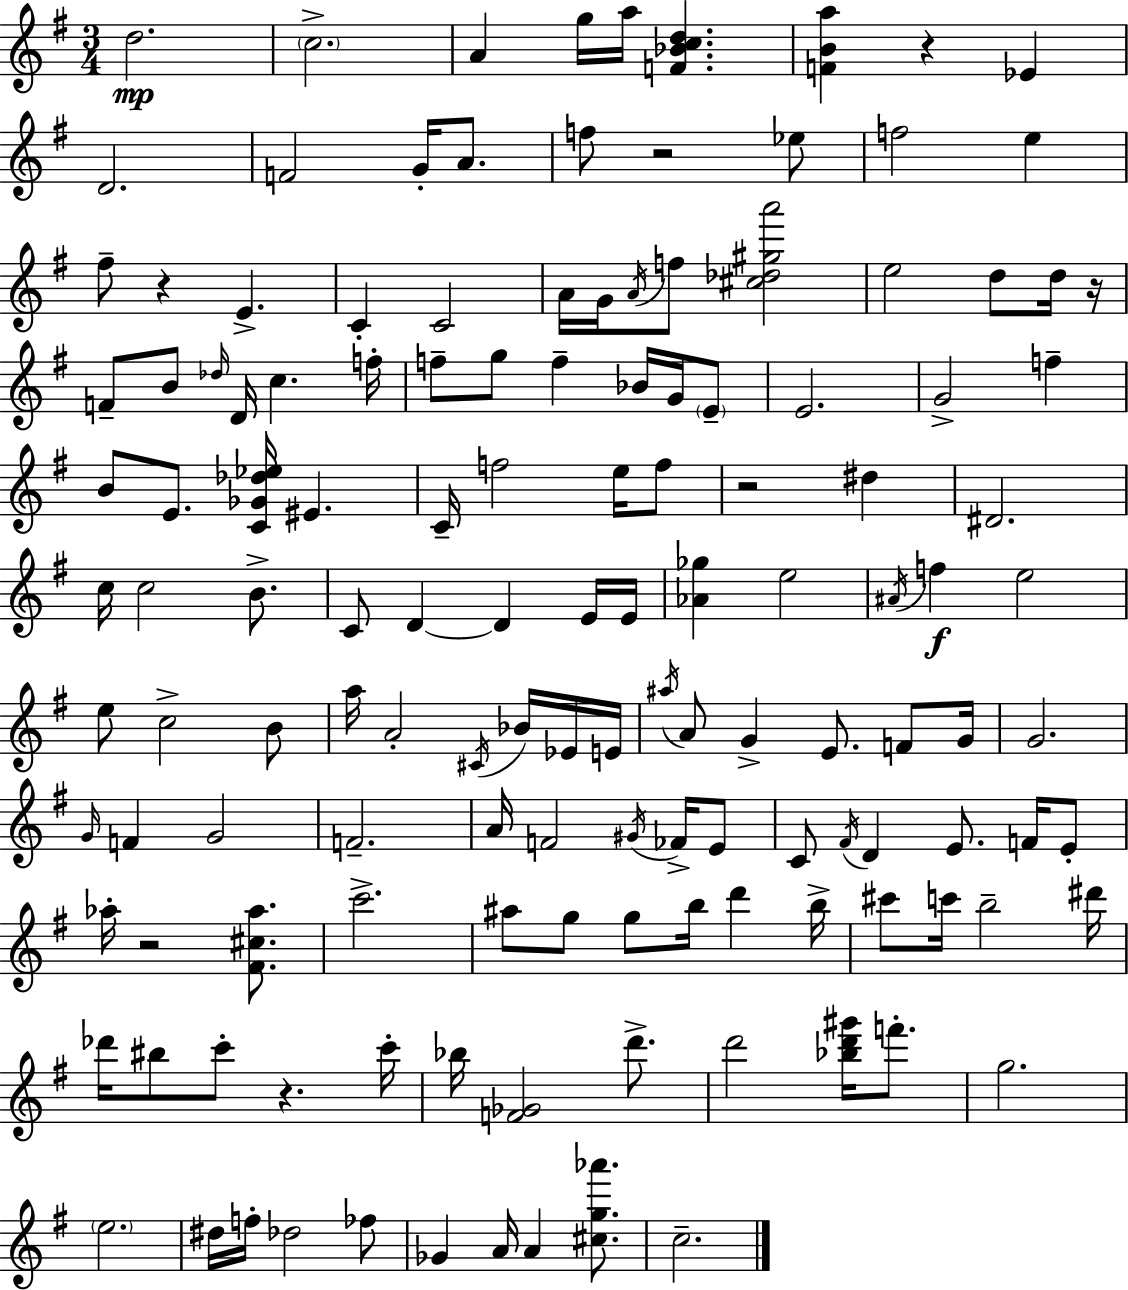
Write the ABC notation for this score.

X:1
T:
M:3/4
L:1/8
K:Em
!mp!d6 | !accent!c6 | A2 g/2 a/2 [=F_Bcd]3 | [=FBa]2 z2 _E2 |
D6 | =F4 .G/2 A3/2 | =f z4 _e | =f4 e2 |
!tenuto!f z2 !accent!E3 | .C2 C4 | A/2 G/2 {/A/2} =f [^c_d^ga']4 | e4 d d/2 z/2 |
!tenuto!=F B {_d/2} =D/2 c3 .=f/2 | !tenuto!=f g !tenuto!=f2 _B/2 G/2 !tenuto!E | E6 | !accent!G4 !tenuto!=f2 |
B E3/2 [C_G_d_e]/2 ^E3 | !tenuto!C/2 =f4 e/2 =f | z4 ^d2 | ^D6 |
c/2 c4 !accent!B3/2 | C D2- D2 E/2 E/2 | [_A_g]2 e4 | {/^A/2} !f!=f2 e4 |
e !accent!c4 B | a/2 .A4 {/^C/2} _B/2 _E/2 =E/2 | {/^a/2} =A !accent!G2 E3/2 =F G/2 | G6 |
{G/2} =F2 G4 | !tenuto!=F6 | A/2 =F4 {/^G/2} !accent!_F/2 E | C {/F/2} D2 E3/2 =F/2 .E |
._a/2 z4 [F^c_a]3/2 | !accent!c'6 | ^a g g b/2 d'2 !accent!b/2 | ^c' =c'/2 !tenuto!b4 ^d'/2 |
_d'/2 ^b .c' z3 .c'/2 | _b/2 [=F_G]4 !accent!d'3/2 | d'4 [_bd'^g']/2 .=f'3/2 | g6 |
e6 | ^d/2 .=f/2 _d4 _f | _G2 A/2 A2 [^c=g_a']3/2 | !tenuto!c6 |]